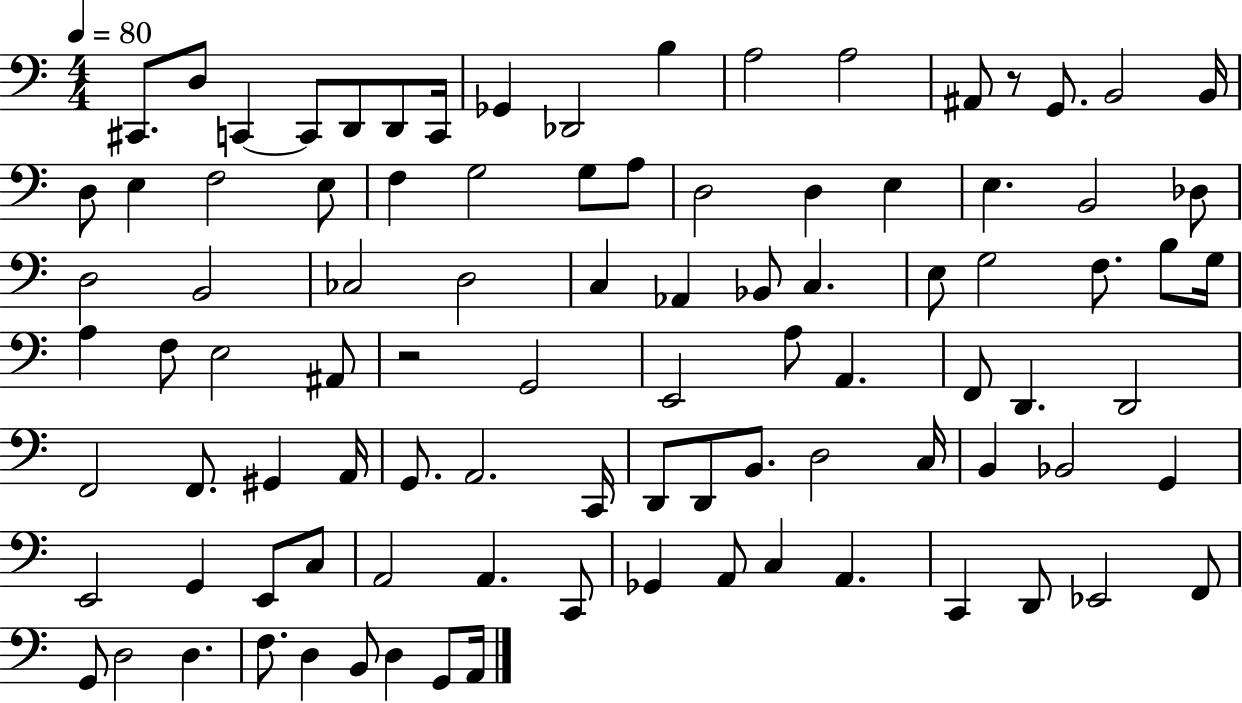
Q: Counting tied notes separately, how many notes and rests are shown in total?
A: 95